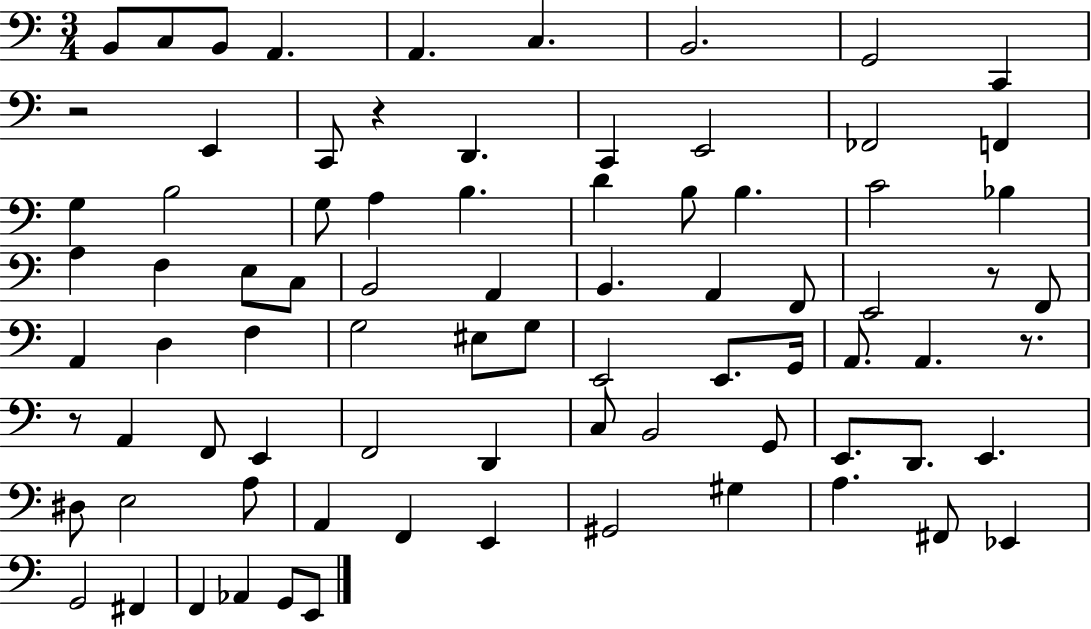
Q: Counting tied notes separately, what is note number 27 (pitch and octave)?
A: A3